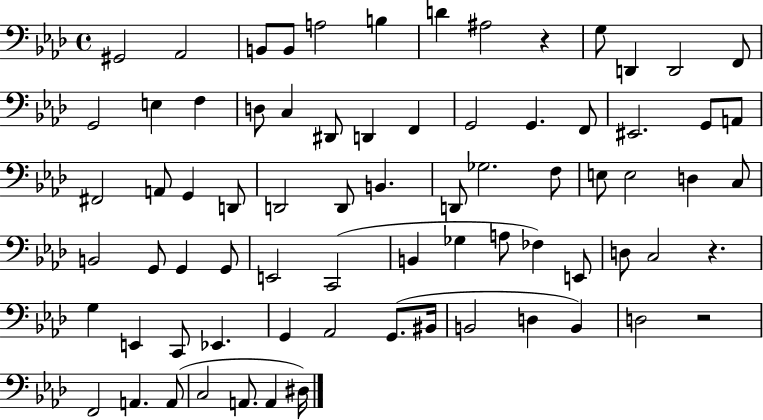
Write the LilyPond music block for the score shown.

{
  \clef bass
  \time 4/4
  \defaultTimeSignature
  \key aes \major
  gis,2 aes,2 | b,8 b,8 a2 b4 | d'4 ais2 r4 | g8 d,4 d,2 f,8 | \break g,2 e4 f4 | d8 c4 dis,8 d,4 f,4 | g,2 g,4. f,8 | eis,2. g,8 a,8 | \break fis,2 a,8 g,4 d,8 | d,2 d,8 b,4. | d,8 ges2. f8 | e8 e2 d4 c8 | \break b,2 g,8 g,4 g,8 | e,2 c,2( | b,4 ges4 a8 fes4) e,8 | d8 c2 r4. | \break g4 e,4 c,8 ees,4. | g,4 aes,2 g,8.( bis,16 | b,2 d4 b,4) | d2 r2 | \break f,2 a,4. a,8( | c2 a,8. a,4 dis16) | \bar "|."
}